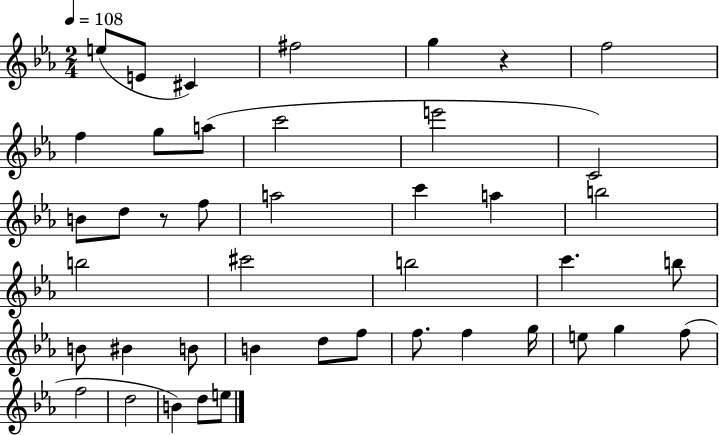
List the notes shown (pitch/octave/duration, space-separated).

E5/e E4/e C#4/q F#5/h G5/q R/q F5/h F5/q G5/e A5/e C6/h E6/h C4/h B4/e D5/e R/e F5/e A5/h C6/q A5/q B5/h B5/h C#6/h B5/h C6/q. B5/e B4/e B#4/q B4/e B4/q D5/e F5/e F5/e. F5/q G5/s E5/e G5/q F5/e F5/h D5/h B4/q D5/e E5/e